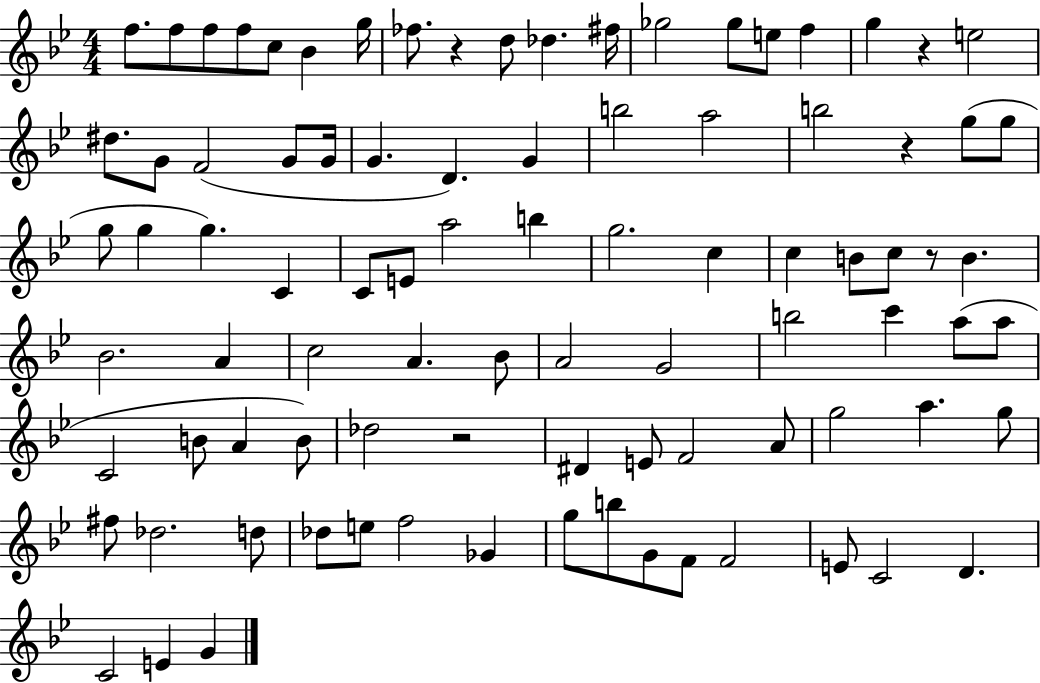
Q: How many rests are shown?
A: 5